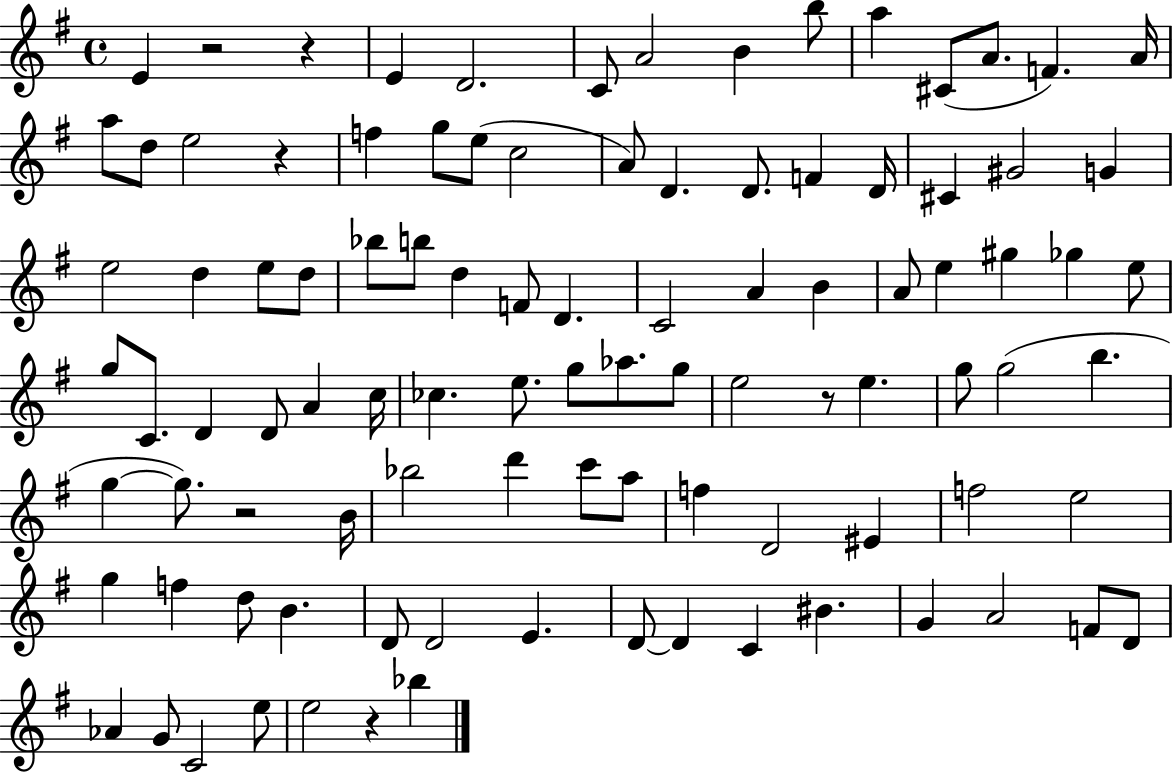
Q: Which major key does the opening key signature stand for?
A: G major